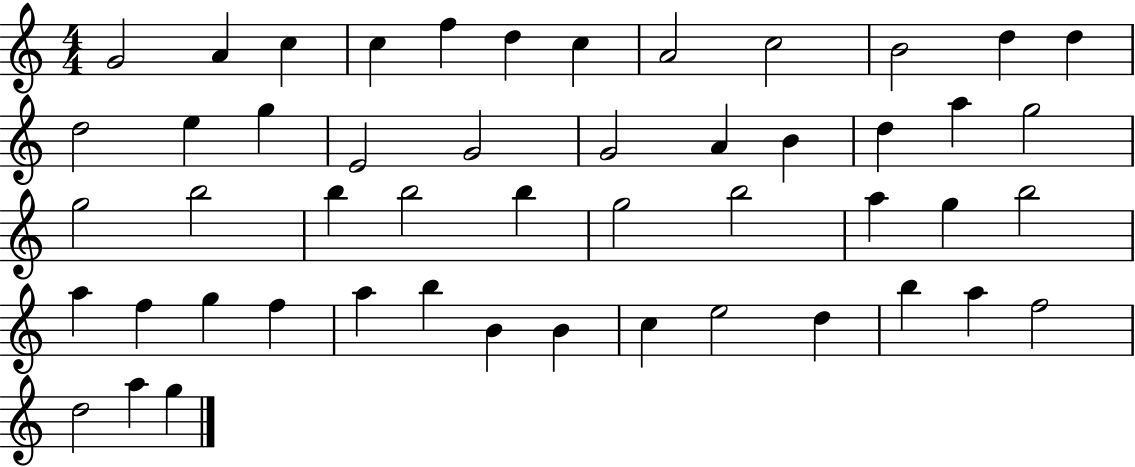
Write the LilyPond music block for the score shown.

{
  \clef treble
  \numericTimeSignature
  \time 4/4
  \key c \major
  g'2 a'4 c''4 | c''4 f''4 d''4 c''4 | a'2 c''2 | b'2 d''4 d''4 | \break d''2 e''4 g''4 | e'2 g'2 | g'2 a'4 b'4 | d''4 a''4 g''2 | \break g''2 b''2 | b''4 b''2 b''4 | g''2 b''2 | a''4 g''4 b''2 | \break a''4 f''4 g''4 f''4 | a''4 b''4 b'4 b'4 | c''4 e''2 d''4 | b''4 a''4 f''2 | \break d''2 a''4 g''4 | \bar "|."
}